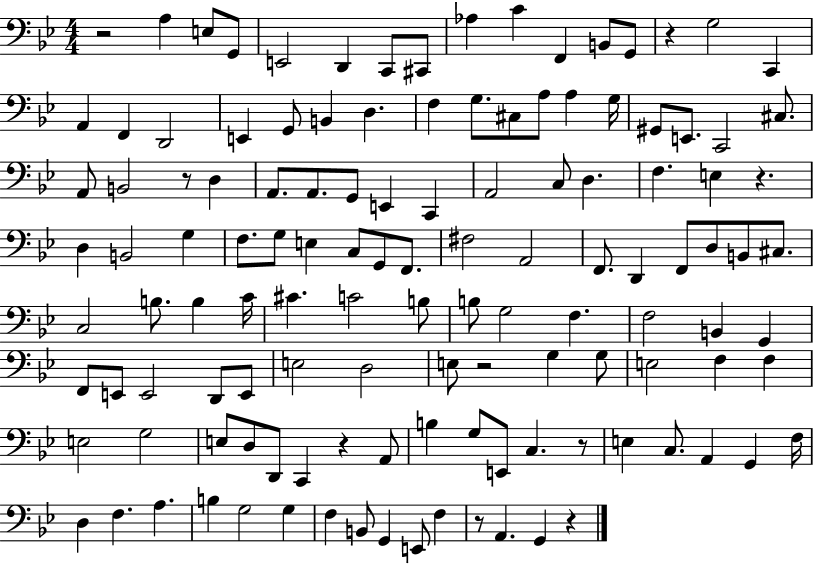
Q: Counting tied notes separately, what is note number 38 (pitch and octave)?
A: E2